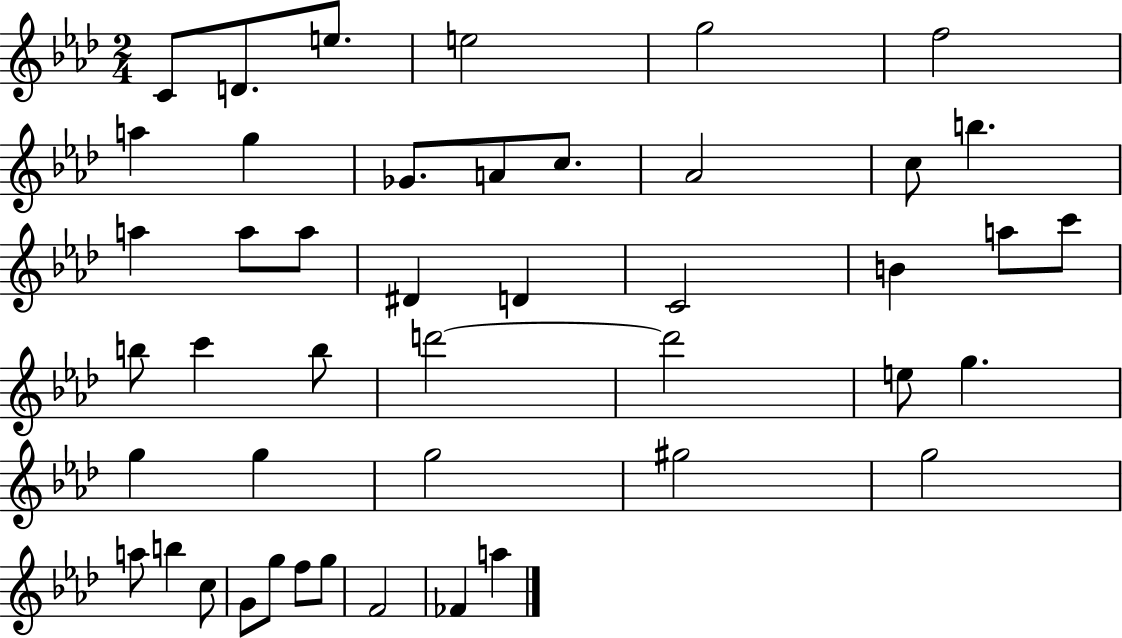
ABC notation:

X:1
T:
M:2/4
L:1/8
K:Ab
C =D3/2 =e3/2 | =e4 | g4 | f4 |
=a2 g2 | _G3/2 =A c3/2 | A4 | c =b3 |
=a2 =a =a | ^D2 =D2 | C4 | =B2 =a c' |
=b c'2 =b | =d'4- | =d'4 | =e g3 |
g2 g2 | g4 | ^g4 | g4 |
=a =b2 c | G g f g | F4 | _F2 =a2 |]